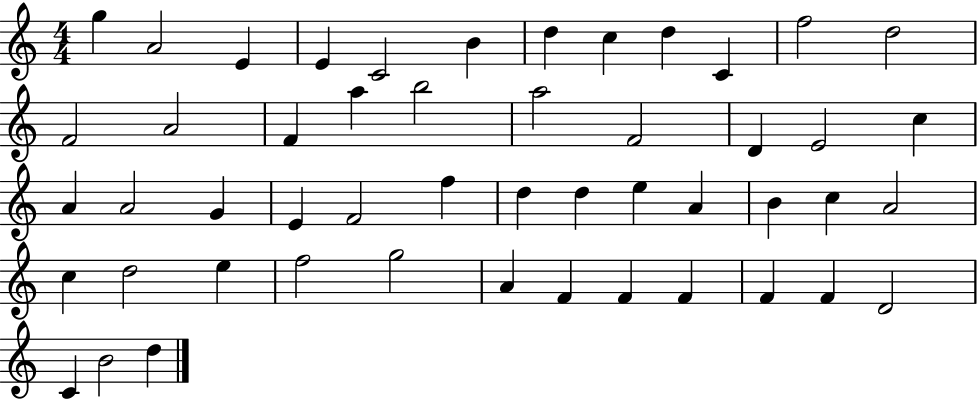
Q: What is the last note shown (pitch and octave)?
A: D5